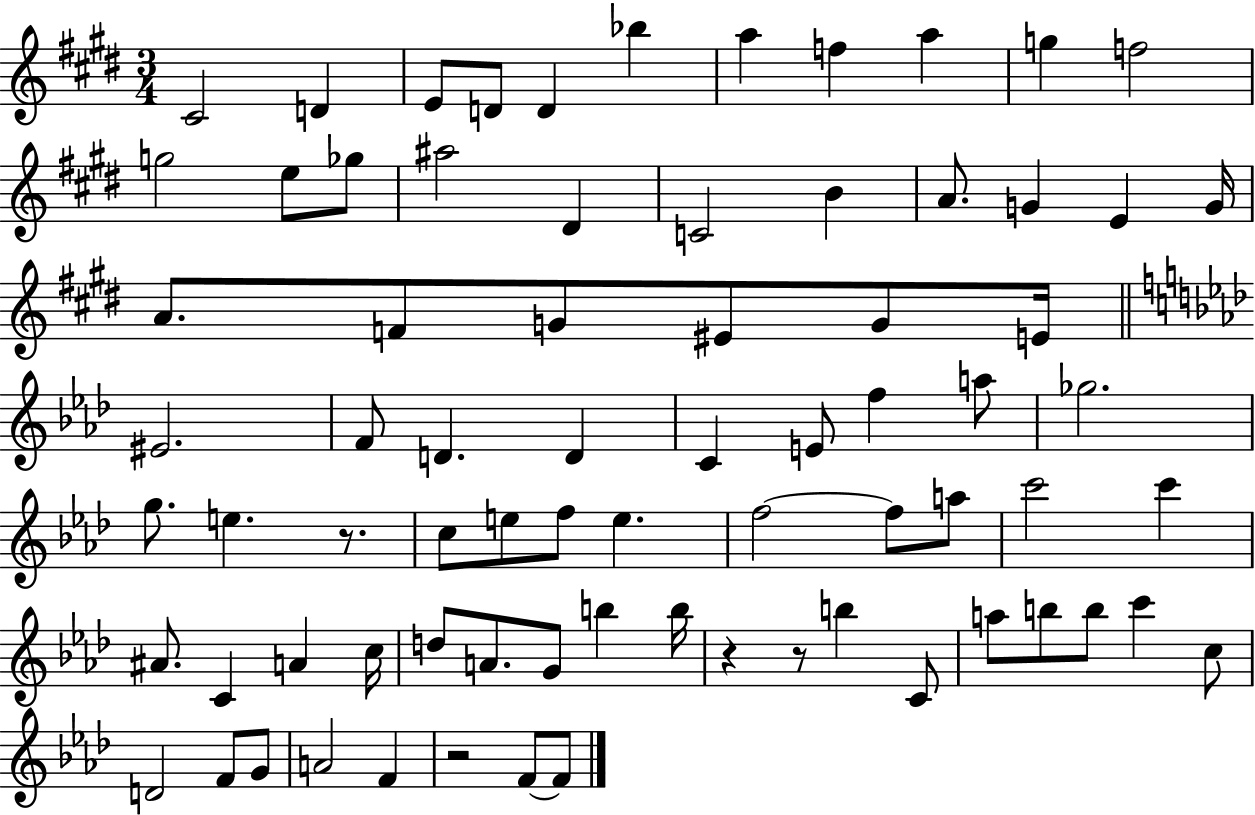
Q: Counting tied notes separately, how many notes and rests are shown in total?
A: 75